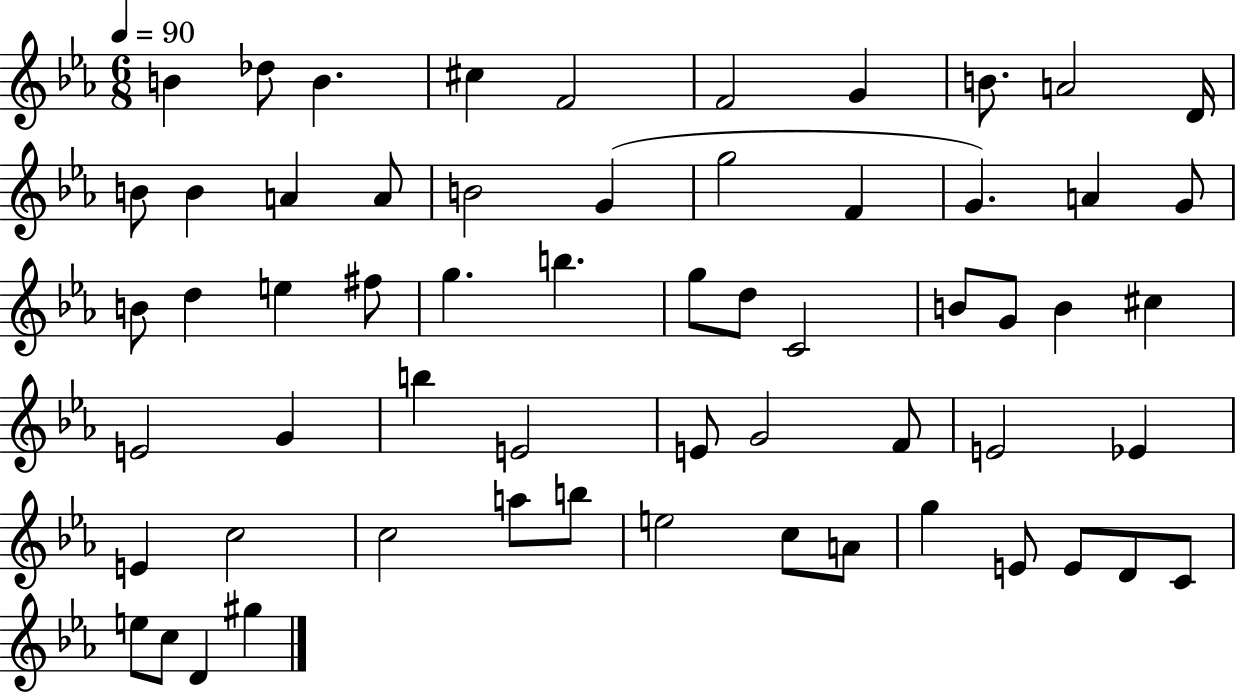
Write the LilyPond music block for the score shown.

{
  \clef treble
  \numericTimeSignature
  \time 6/8
  \key ees \major
  \tempo 4 = 90
  b'4 des''8 b'4. | cis''4 f'2 | f'2 g'4 | b'8. a'2 d'16 | \break b'8 b'4 a'4 a'8 | b'2 g'4( | g''2 f'4 | g'4.) a'4 g'8 | \break b'8 d''4 e''4 fis''8 | g''4. b''4. | g''8 d''8 c'2 | b'8 g'8 b'4 cis''4 | \break e'2 g'4 | b''4 e'2 | e'8 g'2 f'8 | e'2 ees'4 | \break e'4 c''2 | c''2 a''8 b''8 | e''2 c''8 a'8 | g''4 e'8 e'8 d'8 c'8 | \break e''8 c''8 d'4 gis''4 | \bar "|."
}